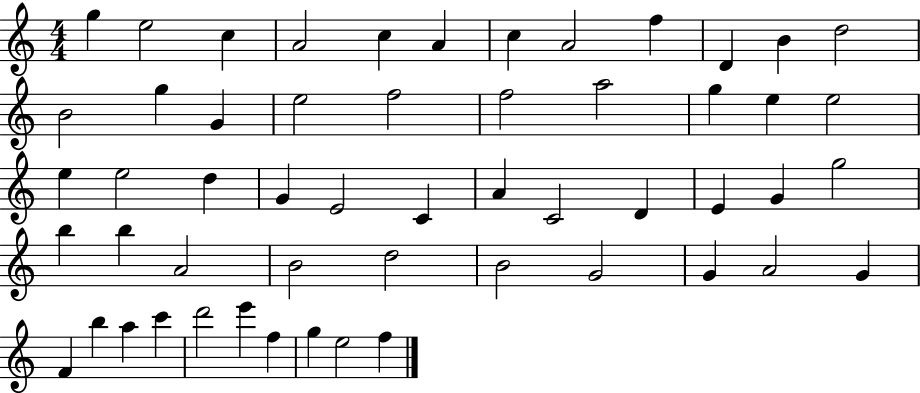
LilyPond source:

{
  \clef treble
  \numericTimeSignature
  \time 4/4
  \key c \major
  g''4 e''2 c''4 | a'2 c''4 a'4 | c''4 a'2 f''4 | d'4 b'4 d''2 | \break b'2 g''4 g'4 | e''2 f''2 | f''2 a''2 | g''4 e''4 e''2 | \break e''4 e''2 d''4 | g'4 e'2 c'4 | a'4 c'2 d'4 | e'4 g'4 g''2 | \break b''4 b''4 a'2 | b'2 d''2 | b'2 g'2 | g'4 a'2 g'4 | \break f'4 b''4 a''4 c'''4 | d'''2 e'''4 f''4 | g''4 e''2 f''4 | \bar "|."
}